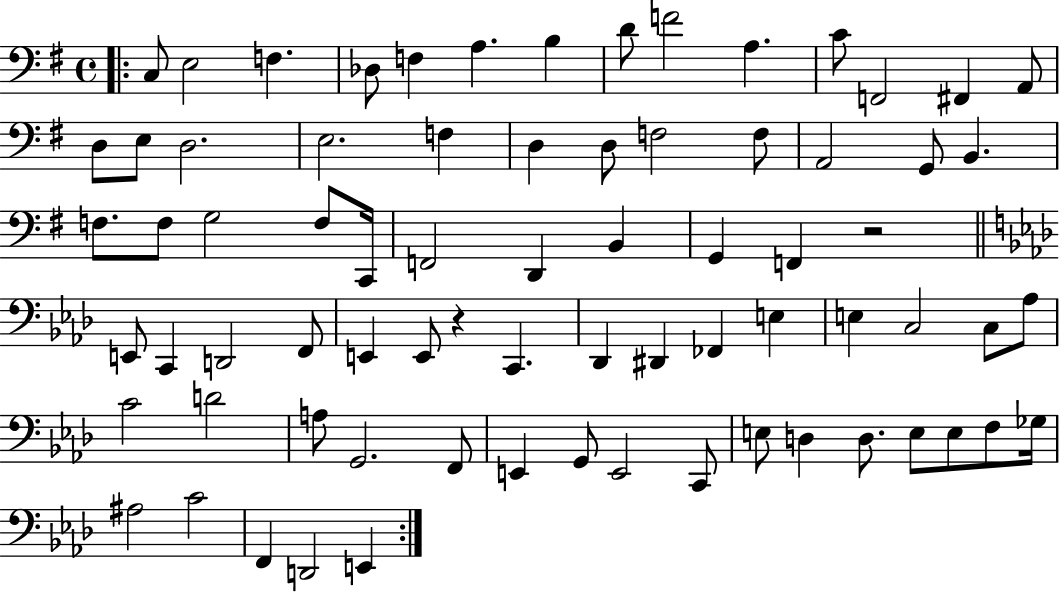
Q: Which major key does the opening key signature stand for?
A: G major